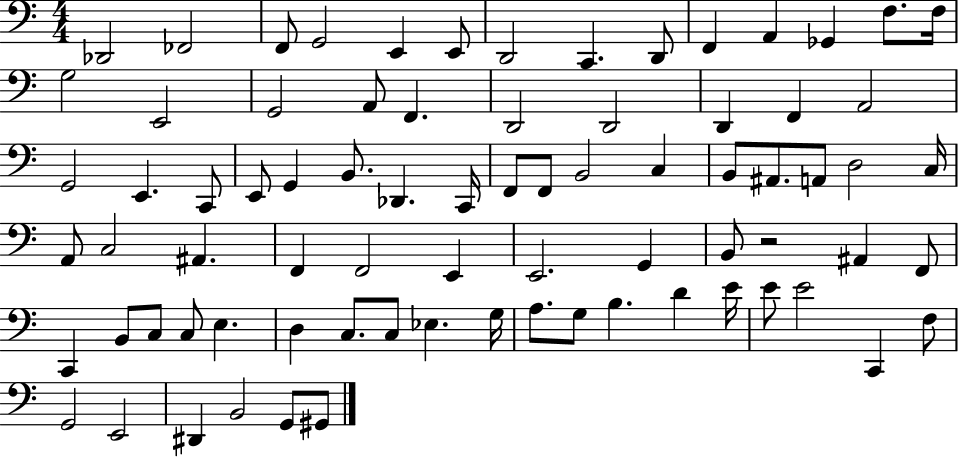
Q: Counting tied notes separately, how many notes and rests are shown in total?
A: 78